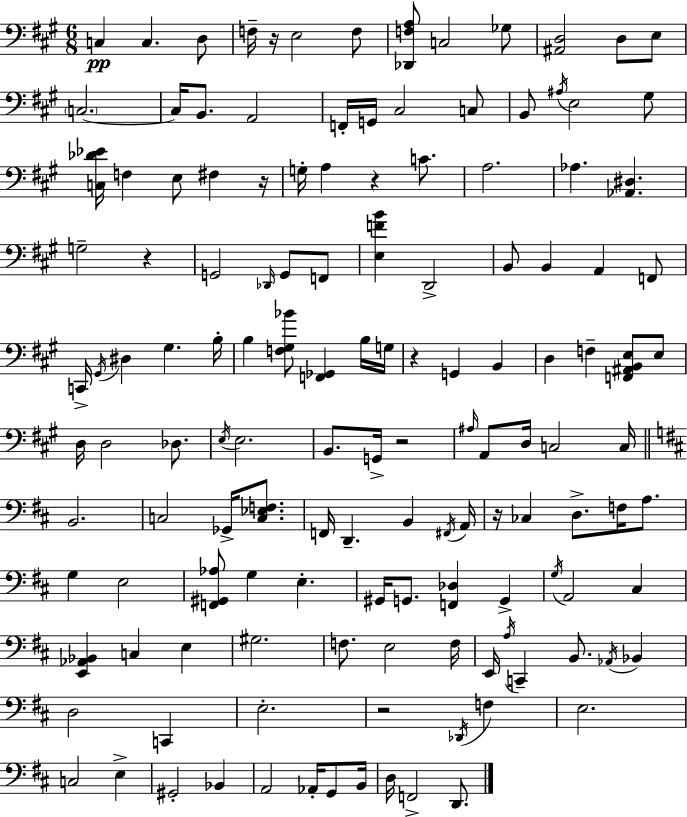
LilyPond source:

{
  \clef bass
  \numericTimeSignature
  \time 6/8
  \key a \major
  c4\pp c4. d8 | f16-- r16 e2 f8 | <des, f a>8 c2 ges8 | <ais, d>2 d8 e8 | \break \parenthesize c2.~ | c16 b,8. a,2 | f,16-. g,16 cis2 c8 | b,8 \acciaccatura { ais16 } e2 gis8 | \break <c des' ees'>16 f4 e8 fis4 r16 | g16-. a4 r4 c'8. | a2. | aes4. <aes, dis>4. | \break g2-- r4 | g,2 \grace { des,16 } g,8 f,8 | <e f' b'>4 d,2-> | b,8 b,4 a,4 f,8 | \break c,16-> \acciaccatura { gis,16 } dis4 gis4. b16-. | b4 <f gis bes'>8 <f, ges,>4 b16 g16 | r4 g,4 b,4 | d4 f4-- <f, ais, b, e>8 e8 | \break d16 d2 des8. | \acciaccatura { e16 } e2. | b,8. g,16-> r2 | \grace { ais16 } a,8 d16 c2 c16 | \break \bar "||" \break \key d \major b,2. | c2 ges,16-> <c ees f>8. | f,16 d,4.-- b,4 \acciaccatura { fis,16 } a,16 | r16 ces4 d8.-> f16 a8. | \break g4 e2 | <f, gis, aes>8 g4 e4.-. | gis,16 g,8. <f, des>4 g,4-> | \acciaccatura { g16 } a,2 cis4 | \break <e, aes, bes,>4 c4 e4 | gis2. | f8. e2 f16 | e,16 \acciaccatura { a16 } c,4-- b,8. \acciaccatura { aes,16 } bes,4 | \break d2 c,4 | e2.-. | r2 \acciaccatura { des,16 } f4 | e2. | \break c2 e4-> | gis,2-. bes,4 | a,2 aes,16-. g,8 b,16 | d16 f,2-> d,8. | \break \bar "|."
}